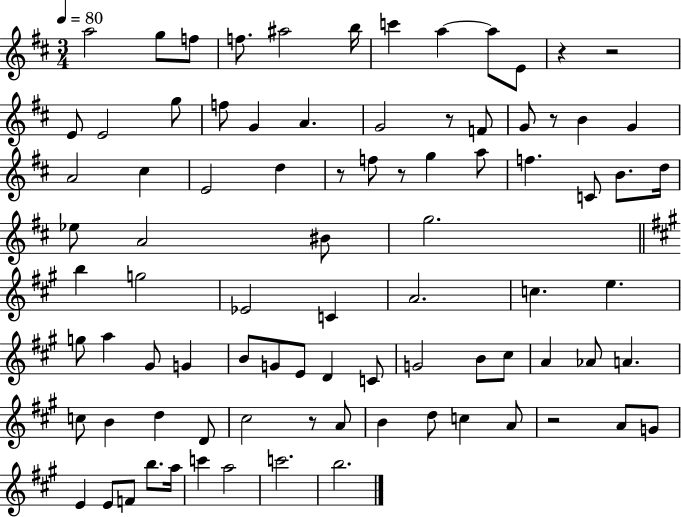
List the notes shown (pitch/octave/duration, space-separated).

A5/h G5/e F5/e F5/e. A#5/h B5/s C6/q A5/q A5/e E4/e R/q R/h E4/e E4/h G5/e F5/e G4/q A4/q. G4/h R/e F4/e G4/e R/e B4/q G4/q A4/h C#5/q E4/h D5/q R/e F5/e R/e G5/q A5/e F5/q. C4/e B4/e. D5/s Eb5/e A4/h B#4/e G5/h. B5/q G5/h Eb4/h C4/q A4/h. C5/q. E5/q. G5/e A5/q G#4/e G4/q B4/e G4/e E4/e D4/q C4/e G4/h B4/e C#5/e A4/q Ab4/e A4/q. C5/e B4/q D5/q D4/e C#5/h R/e A4/e B4/q D5/e C5/q A4/e R/h A4/e G4/e E4/q E4/e F4/e B5/e. A5/s C6/q A5/h C6/h. B5/h.